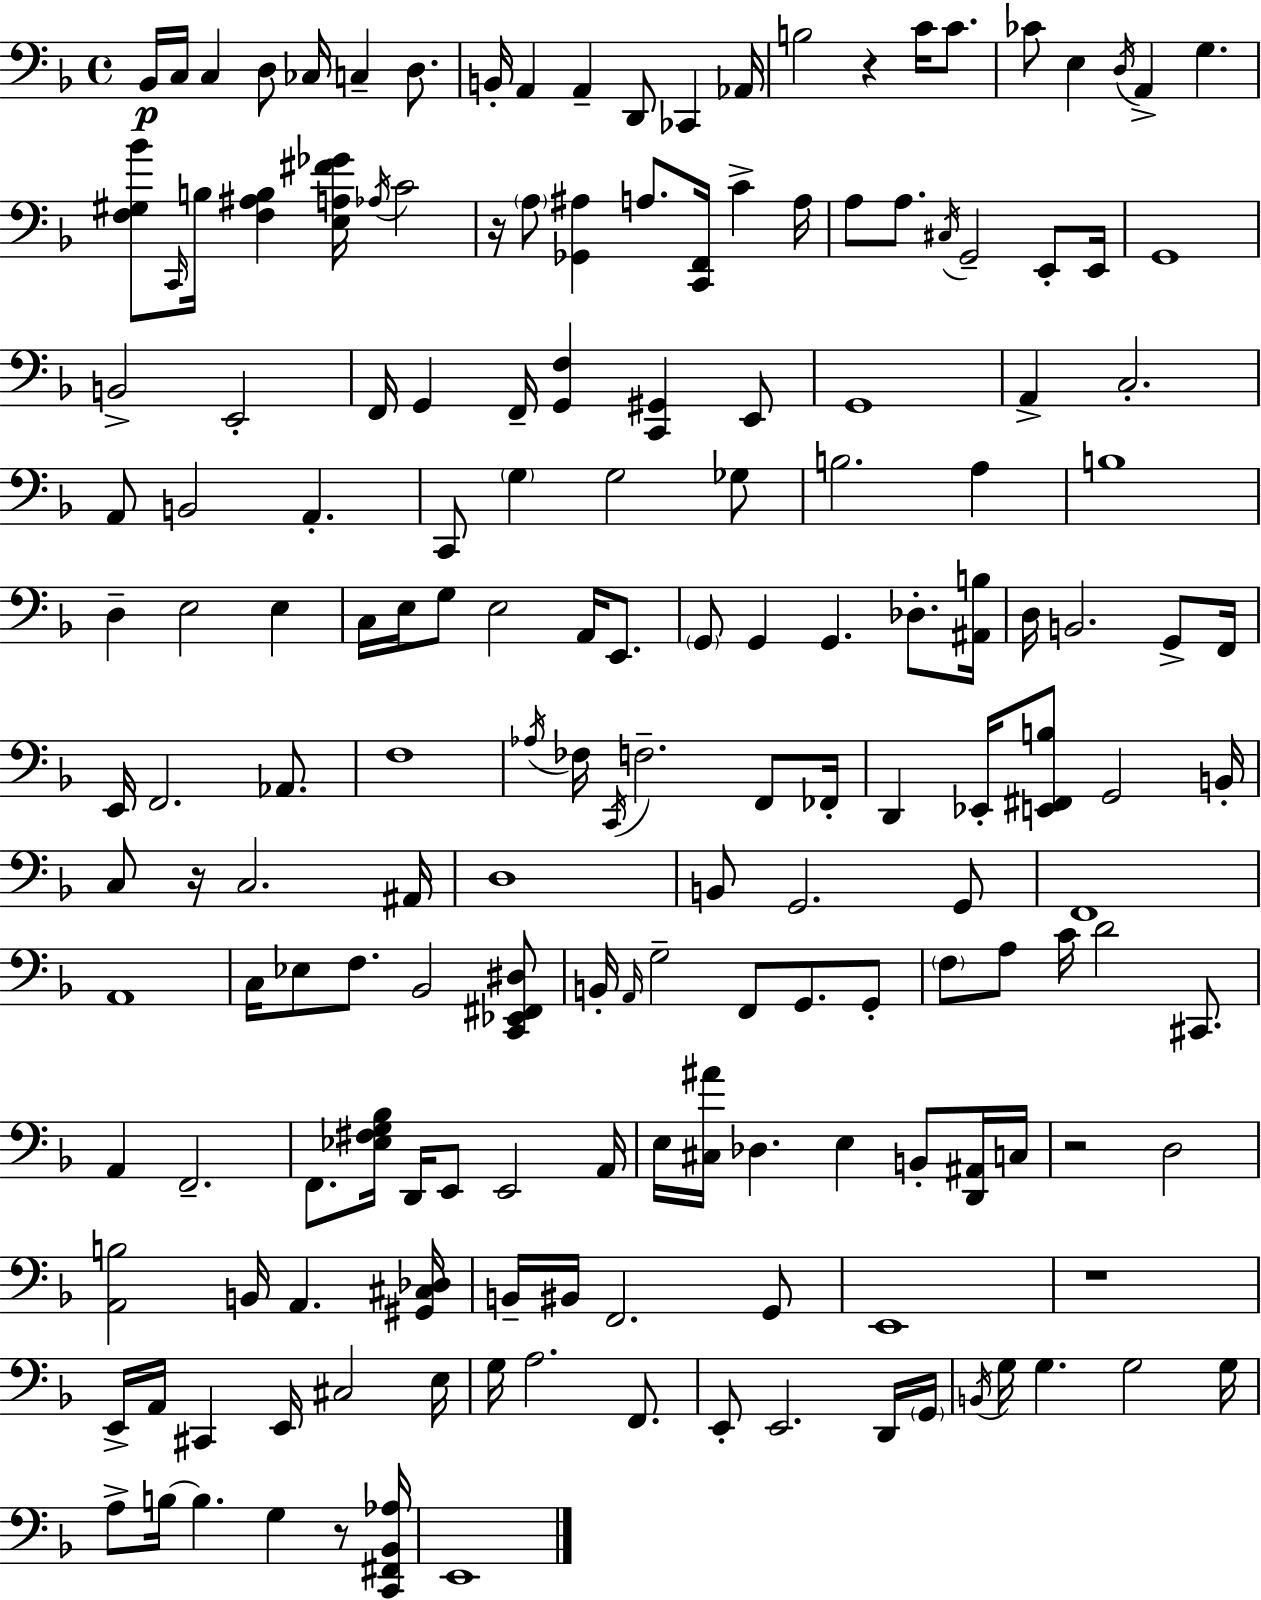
{
  \clef bass
  \time 4/4
  \defaultTimeSignature
  \key f \major
  bes,16\p c16 c4 d8 ces16 c4-- d8. | b,16-. a,4 a,4-- d,8 ces,4 aes,16 | b2 r4 c'16 c'8. | ces'8 e4 \acciaccatura { d16 } a,4-> g4. | \break <f gis bes'>8 \grace { c,16 } b16 <f ais b>4 <e a fis' ges'>16 \acciaccatura { aes16 } c'2 | r16 \parenthesize a8 <ges, ais>4 a8. <c, f,>16 c'4-> a16 | a8 a8. \acciaccatura { cis16 } g,2-- e,8-. e,16 | g,1 | \break b,2-> e,2-. | f,16 g,4 f,16-- <g, f>4 <c, gis,>4 e,8 | g,1 | a,4-> c2.-. | \break a,8 b,2 a,4.-. | c,8 \parenthesize g4 g2 ges8 | b2. a4 | b1 | \break d4-- e2 e4 | c16 e16 g8 e2 a,16 e,8. | \parenthesize g,8 g,4 g,4. des8.-. <ais, b>16 | d16 b,2. g,8-> f,16 | \break e,16 f,2. aes,8. | f1 | \acciaccatura { aes16 } fes16 \acciaccatura { c,16 } f2.-- f,8 fes,16-. | d,4 ees,16-. <e, fis, b>8 g,2 b,16-. | \break c8 r16 c2. ais,16 | d1 | b,8 g,2. g,8 | f,1 | \break a,1 | c16 ees8 f8. bes,2 <c, ees, fis, dis>8 | b,16-. \grace { a,16 } g2-- f,8 g,8. g,8-. | \parenthesize f8 a8 c'16 d'2 cis,8. | \break a,4 f,2.-- | f,8. <ees fis g bes>16 d,16 e,8 e,2 a,16 | e16 <cis ais'>16 des4. e4 b,8-. <d, ais,>16 c16 | r2 d2 | \break <a, b>2 b,16 a,4. <gis, cis des>16 | b,16-- bis,16 f,2. g,8 | e,1 | r1 | \break e,16-> a,16 cis,4 e,16 cis2 e16 | g16 a2. f,8. | e,8-. e,2. d,16 \parenthesize g,16 | \acciaccatura { b,16 } g16 g4. g2 g16 | \break a8-> b16~ b4. g4 r8 <c, fis, bes, aes>16 | e,1 | \bar "|."
}